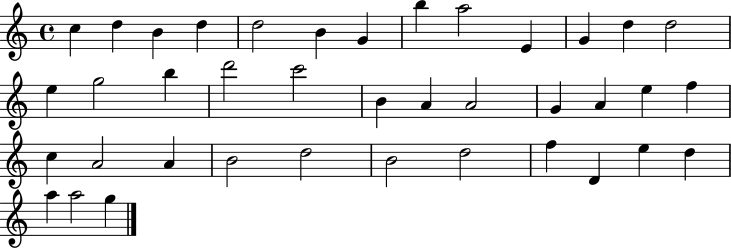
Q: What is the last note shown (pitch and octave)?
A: G5